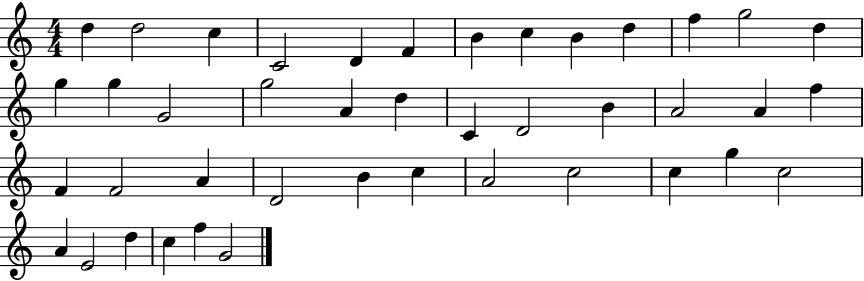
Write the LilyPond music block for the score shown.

{
  \clef treble
  \numericTimeSignature
  \time 4/4
  \key c \major
  d''4 d''2 c''4 | c'2 d'4 f'4 | b'4 c''4 b'4 d''4 | f''4 g''2 d''4 | \break g''4 g''4 g'2 | g''2 a'4 d''4 | c'4 d'2 b'4 | a'2 a'4 f''4 | \break f'4 f'2 a'4 | d'2 b'4 c''4 | a'2 c''2 | c''4 g''4 c''2 | \break a'4 e'2 d''4 | c''4 f''4 g'2 | \bar "|."
}